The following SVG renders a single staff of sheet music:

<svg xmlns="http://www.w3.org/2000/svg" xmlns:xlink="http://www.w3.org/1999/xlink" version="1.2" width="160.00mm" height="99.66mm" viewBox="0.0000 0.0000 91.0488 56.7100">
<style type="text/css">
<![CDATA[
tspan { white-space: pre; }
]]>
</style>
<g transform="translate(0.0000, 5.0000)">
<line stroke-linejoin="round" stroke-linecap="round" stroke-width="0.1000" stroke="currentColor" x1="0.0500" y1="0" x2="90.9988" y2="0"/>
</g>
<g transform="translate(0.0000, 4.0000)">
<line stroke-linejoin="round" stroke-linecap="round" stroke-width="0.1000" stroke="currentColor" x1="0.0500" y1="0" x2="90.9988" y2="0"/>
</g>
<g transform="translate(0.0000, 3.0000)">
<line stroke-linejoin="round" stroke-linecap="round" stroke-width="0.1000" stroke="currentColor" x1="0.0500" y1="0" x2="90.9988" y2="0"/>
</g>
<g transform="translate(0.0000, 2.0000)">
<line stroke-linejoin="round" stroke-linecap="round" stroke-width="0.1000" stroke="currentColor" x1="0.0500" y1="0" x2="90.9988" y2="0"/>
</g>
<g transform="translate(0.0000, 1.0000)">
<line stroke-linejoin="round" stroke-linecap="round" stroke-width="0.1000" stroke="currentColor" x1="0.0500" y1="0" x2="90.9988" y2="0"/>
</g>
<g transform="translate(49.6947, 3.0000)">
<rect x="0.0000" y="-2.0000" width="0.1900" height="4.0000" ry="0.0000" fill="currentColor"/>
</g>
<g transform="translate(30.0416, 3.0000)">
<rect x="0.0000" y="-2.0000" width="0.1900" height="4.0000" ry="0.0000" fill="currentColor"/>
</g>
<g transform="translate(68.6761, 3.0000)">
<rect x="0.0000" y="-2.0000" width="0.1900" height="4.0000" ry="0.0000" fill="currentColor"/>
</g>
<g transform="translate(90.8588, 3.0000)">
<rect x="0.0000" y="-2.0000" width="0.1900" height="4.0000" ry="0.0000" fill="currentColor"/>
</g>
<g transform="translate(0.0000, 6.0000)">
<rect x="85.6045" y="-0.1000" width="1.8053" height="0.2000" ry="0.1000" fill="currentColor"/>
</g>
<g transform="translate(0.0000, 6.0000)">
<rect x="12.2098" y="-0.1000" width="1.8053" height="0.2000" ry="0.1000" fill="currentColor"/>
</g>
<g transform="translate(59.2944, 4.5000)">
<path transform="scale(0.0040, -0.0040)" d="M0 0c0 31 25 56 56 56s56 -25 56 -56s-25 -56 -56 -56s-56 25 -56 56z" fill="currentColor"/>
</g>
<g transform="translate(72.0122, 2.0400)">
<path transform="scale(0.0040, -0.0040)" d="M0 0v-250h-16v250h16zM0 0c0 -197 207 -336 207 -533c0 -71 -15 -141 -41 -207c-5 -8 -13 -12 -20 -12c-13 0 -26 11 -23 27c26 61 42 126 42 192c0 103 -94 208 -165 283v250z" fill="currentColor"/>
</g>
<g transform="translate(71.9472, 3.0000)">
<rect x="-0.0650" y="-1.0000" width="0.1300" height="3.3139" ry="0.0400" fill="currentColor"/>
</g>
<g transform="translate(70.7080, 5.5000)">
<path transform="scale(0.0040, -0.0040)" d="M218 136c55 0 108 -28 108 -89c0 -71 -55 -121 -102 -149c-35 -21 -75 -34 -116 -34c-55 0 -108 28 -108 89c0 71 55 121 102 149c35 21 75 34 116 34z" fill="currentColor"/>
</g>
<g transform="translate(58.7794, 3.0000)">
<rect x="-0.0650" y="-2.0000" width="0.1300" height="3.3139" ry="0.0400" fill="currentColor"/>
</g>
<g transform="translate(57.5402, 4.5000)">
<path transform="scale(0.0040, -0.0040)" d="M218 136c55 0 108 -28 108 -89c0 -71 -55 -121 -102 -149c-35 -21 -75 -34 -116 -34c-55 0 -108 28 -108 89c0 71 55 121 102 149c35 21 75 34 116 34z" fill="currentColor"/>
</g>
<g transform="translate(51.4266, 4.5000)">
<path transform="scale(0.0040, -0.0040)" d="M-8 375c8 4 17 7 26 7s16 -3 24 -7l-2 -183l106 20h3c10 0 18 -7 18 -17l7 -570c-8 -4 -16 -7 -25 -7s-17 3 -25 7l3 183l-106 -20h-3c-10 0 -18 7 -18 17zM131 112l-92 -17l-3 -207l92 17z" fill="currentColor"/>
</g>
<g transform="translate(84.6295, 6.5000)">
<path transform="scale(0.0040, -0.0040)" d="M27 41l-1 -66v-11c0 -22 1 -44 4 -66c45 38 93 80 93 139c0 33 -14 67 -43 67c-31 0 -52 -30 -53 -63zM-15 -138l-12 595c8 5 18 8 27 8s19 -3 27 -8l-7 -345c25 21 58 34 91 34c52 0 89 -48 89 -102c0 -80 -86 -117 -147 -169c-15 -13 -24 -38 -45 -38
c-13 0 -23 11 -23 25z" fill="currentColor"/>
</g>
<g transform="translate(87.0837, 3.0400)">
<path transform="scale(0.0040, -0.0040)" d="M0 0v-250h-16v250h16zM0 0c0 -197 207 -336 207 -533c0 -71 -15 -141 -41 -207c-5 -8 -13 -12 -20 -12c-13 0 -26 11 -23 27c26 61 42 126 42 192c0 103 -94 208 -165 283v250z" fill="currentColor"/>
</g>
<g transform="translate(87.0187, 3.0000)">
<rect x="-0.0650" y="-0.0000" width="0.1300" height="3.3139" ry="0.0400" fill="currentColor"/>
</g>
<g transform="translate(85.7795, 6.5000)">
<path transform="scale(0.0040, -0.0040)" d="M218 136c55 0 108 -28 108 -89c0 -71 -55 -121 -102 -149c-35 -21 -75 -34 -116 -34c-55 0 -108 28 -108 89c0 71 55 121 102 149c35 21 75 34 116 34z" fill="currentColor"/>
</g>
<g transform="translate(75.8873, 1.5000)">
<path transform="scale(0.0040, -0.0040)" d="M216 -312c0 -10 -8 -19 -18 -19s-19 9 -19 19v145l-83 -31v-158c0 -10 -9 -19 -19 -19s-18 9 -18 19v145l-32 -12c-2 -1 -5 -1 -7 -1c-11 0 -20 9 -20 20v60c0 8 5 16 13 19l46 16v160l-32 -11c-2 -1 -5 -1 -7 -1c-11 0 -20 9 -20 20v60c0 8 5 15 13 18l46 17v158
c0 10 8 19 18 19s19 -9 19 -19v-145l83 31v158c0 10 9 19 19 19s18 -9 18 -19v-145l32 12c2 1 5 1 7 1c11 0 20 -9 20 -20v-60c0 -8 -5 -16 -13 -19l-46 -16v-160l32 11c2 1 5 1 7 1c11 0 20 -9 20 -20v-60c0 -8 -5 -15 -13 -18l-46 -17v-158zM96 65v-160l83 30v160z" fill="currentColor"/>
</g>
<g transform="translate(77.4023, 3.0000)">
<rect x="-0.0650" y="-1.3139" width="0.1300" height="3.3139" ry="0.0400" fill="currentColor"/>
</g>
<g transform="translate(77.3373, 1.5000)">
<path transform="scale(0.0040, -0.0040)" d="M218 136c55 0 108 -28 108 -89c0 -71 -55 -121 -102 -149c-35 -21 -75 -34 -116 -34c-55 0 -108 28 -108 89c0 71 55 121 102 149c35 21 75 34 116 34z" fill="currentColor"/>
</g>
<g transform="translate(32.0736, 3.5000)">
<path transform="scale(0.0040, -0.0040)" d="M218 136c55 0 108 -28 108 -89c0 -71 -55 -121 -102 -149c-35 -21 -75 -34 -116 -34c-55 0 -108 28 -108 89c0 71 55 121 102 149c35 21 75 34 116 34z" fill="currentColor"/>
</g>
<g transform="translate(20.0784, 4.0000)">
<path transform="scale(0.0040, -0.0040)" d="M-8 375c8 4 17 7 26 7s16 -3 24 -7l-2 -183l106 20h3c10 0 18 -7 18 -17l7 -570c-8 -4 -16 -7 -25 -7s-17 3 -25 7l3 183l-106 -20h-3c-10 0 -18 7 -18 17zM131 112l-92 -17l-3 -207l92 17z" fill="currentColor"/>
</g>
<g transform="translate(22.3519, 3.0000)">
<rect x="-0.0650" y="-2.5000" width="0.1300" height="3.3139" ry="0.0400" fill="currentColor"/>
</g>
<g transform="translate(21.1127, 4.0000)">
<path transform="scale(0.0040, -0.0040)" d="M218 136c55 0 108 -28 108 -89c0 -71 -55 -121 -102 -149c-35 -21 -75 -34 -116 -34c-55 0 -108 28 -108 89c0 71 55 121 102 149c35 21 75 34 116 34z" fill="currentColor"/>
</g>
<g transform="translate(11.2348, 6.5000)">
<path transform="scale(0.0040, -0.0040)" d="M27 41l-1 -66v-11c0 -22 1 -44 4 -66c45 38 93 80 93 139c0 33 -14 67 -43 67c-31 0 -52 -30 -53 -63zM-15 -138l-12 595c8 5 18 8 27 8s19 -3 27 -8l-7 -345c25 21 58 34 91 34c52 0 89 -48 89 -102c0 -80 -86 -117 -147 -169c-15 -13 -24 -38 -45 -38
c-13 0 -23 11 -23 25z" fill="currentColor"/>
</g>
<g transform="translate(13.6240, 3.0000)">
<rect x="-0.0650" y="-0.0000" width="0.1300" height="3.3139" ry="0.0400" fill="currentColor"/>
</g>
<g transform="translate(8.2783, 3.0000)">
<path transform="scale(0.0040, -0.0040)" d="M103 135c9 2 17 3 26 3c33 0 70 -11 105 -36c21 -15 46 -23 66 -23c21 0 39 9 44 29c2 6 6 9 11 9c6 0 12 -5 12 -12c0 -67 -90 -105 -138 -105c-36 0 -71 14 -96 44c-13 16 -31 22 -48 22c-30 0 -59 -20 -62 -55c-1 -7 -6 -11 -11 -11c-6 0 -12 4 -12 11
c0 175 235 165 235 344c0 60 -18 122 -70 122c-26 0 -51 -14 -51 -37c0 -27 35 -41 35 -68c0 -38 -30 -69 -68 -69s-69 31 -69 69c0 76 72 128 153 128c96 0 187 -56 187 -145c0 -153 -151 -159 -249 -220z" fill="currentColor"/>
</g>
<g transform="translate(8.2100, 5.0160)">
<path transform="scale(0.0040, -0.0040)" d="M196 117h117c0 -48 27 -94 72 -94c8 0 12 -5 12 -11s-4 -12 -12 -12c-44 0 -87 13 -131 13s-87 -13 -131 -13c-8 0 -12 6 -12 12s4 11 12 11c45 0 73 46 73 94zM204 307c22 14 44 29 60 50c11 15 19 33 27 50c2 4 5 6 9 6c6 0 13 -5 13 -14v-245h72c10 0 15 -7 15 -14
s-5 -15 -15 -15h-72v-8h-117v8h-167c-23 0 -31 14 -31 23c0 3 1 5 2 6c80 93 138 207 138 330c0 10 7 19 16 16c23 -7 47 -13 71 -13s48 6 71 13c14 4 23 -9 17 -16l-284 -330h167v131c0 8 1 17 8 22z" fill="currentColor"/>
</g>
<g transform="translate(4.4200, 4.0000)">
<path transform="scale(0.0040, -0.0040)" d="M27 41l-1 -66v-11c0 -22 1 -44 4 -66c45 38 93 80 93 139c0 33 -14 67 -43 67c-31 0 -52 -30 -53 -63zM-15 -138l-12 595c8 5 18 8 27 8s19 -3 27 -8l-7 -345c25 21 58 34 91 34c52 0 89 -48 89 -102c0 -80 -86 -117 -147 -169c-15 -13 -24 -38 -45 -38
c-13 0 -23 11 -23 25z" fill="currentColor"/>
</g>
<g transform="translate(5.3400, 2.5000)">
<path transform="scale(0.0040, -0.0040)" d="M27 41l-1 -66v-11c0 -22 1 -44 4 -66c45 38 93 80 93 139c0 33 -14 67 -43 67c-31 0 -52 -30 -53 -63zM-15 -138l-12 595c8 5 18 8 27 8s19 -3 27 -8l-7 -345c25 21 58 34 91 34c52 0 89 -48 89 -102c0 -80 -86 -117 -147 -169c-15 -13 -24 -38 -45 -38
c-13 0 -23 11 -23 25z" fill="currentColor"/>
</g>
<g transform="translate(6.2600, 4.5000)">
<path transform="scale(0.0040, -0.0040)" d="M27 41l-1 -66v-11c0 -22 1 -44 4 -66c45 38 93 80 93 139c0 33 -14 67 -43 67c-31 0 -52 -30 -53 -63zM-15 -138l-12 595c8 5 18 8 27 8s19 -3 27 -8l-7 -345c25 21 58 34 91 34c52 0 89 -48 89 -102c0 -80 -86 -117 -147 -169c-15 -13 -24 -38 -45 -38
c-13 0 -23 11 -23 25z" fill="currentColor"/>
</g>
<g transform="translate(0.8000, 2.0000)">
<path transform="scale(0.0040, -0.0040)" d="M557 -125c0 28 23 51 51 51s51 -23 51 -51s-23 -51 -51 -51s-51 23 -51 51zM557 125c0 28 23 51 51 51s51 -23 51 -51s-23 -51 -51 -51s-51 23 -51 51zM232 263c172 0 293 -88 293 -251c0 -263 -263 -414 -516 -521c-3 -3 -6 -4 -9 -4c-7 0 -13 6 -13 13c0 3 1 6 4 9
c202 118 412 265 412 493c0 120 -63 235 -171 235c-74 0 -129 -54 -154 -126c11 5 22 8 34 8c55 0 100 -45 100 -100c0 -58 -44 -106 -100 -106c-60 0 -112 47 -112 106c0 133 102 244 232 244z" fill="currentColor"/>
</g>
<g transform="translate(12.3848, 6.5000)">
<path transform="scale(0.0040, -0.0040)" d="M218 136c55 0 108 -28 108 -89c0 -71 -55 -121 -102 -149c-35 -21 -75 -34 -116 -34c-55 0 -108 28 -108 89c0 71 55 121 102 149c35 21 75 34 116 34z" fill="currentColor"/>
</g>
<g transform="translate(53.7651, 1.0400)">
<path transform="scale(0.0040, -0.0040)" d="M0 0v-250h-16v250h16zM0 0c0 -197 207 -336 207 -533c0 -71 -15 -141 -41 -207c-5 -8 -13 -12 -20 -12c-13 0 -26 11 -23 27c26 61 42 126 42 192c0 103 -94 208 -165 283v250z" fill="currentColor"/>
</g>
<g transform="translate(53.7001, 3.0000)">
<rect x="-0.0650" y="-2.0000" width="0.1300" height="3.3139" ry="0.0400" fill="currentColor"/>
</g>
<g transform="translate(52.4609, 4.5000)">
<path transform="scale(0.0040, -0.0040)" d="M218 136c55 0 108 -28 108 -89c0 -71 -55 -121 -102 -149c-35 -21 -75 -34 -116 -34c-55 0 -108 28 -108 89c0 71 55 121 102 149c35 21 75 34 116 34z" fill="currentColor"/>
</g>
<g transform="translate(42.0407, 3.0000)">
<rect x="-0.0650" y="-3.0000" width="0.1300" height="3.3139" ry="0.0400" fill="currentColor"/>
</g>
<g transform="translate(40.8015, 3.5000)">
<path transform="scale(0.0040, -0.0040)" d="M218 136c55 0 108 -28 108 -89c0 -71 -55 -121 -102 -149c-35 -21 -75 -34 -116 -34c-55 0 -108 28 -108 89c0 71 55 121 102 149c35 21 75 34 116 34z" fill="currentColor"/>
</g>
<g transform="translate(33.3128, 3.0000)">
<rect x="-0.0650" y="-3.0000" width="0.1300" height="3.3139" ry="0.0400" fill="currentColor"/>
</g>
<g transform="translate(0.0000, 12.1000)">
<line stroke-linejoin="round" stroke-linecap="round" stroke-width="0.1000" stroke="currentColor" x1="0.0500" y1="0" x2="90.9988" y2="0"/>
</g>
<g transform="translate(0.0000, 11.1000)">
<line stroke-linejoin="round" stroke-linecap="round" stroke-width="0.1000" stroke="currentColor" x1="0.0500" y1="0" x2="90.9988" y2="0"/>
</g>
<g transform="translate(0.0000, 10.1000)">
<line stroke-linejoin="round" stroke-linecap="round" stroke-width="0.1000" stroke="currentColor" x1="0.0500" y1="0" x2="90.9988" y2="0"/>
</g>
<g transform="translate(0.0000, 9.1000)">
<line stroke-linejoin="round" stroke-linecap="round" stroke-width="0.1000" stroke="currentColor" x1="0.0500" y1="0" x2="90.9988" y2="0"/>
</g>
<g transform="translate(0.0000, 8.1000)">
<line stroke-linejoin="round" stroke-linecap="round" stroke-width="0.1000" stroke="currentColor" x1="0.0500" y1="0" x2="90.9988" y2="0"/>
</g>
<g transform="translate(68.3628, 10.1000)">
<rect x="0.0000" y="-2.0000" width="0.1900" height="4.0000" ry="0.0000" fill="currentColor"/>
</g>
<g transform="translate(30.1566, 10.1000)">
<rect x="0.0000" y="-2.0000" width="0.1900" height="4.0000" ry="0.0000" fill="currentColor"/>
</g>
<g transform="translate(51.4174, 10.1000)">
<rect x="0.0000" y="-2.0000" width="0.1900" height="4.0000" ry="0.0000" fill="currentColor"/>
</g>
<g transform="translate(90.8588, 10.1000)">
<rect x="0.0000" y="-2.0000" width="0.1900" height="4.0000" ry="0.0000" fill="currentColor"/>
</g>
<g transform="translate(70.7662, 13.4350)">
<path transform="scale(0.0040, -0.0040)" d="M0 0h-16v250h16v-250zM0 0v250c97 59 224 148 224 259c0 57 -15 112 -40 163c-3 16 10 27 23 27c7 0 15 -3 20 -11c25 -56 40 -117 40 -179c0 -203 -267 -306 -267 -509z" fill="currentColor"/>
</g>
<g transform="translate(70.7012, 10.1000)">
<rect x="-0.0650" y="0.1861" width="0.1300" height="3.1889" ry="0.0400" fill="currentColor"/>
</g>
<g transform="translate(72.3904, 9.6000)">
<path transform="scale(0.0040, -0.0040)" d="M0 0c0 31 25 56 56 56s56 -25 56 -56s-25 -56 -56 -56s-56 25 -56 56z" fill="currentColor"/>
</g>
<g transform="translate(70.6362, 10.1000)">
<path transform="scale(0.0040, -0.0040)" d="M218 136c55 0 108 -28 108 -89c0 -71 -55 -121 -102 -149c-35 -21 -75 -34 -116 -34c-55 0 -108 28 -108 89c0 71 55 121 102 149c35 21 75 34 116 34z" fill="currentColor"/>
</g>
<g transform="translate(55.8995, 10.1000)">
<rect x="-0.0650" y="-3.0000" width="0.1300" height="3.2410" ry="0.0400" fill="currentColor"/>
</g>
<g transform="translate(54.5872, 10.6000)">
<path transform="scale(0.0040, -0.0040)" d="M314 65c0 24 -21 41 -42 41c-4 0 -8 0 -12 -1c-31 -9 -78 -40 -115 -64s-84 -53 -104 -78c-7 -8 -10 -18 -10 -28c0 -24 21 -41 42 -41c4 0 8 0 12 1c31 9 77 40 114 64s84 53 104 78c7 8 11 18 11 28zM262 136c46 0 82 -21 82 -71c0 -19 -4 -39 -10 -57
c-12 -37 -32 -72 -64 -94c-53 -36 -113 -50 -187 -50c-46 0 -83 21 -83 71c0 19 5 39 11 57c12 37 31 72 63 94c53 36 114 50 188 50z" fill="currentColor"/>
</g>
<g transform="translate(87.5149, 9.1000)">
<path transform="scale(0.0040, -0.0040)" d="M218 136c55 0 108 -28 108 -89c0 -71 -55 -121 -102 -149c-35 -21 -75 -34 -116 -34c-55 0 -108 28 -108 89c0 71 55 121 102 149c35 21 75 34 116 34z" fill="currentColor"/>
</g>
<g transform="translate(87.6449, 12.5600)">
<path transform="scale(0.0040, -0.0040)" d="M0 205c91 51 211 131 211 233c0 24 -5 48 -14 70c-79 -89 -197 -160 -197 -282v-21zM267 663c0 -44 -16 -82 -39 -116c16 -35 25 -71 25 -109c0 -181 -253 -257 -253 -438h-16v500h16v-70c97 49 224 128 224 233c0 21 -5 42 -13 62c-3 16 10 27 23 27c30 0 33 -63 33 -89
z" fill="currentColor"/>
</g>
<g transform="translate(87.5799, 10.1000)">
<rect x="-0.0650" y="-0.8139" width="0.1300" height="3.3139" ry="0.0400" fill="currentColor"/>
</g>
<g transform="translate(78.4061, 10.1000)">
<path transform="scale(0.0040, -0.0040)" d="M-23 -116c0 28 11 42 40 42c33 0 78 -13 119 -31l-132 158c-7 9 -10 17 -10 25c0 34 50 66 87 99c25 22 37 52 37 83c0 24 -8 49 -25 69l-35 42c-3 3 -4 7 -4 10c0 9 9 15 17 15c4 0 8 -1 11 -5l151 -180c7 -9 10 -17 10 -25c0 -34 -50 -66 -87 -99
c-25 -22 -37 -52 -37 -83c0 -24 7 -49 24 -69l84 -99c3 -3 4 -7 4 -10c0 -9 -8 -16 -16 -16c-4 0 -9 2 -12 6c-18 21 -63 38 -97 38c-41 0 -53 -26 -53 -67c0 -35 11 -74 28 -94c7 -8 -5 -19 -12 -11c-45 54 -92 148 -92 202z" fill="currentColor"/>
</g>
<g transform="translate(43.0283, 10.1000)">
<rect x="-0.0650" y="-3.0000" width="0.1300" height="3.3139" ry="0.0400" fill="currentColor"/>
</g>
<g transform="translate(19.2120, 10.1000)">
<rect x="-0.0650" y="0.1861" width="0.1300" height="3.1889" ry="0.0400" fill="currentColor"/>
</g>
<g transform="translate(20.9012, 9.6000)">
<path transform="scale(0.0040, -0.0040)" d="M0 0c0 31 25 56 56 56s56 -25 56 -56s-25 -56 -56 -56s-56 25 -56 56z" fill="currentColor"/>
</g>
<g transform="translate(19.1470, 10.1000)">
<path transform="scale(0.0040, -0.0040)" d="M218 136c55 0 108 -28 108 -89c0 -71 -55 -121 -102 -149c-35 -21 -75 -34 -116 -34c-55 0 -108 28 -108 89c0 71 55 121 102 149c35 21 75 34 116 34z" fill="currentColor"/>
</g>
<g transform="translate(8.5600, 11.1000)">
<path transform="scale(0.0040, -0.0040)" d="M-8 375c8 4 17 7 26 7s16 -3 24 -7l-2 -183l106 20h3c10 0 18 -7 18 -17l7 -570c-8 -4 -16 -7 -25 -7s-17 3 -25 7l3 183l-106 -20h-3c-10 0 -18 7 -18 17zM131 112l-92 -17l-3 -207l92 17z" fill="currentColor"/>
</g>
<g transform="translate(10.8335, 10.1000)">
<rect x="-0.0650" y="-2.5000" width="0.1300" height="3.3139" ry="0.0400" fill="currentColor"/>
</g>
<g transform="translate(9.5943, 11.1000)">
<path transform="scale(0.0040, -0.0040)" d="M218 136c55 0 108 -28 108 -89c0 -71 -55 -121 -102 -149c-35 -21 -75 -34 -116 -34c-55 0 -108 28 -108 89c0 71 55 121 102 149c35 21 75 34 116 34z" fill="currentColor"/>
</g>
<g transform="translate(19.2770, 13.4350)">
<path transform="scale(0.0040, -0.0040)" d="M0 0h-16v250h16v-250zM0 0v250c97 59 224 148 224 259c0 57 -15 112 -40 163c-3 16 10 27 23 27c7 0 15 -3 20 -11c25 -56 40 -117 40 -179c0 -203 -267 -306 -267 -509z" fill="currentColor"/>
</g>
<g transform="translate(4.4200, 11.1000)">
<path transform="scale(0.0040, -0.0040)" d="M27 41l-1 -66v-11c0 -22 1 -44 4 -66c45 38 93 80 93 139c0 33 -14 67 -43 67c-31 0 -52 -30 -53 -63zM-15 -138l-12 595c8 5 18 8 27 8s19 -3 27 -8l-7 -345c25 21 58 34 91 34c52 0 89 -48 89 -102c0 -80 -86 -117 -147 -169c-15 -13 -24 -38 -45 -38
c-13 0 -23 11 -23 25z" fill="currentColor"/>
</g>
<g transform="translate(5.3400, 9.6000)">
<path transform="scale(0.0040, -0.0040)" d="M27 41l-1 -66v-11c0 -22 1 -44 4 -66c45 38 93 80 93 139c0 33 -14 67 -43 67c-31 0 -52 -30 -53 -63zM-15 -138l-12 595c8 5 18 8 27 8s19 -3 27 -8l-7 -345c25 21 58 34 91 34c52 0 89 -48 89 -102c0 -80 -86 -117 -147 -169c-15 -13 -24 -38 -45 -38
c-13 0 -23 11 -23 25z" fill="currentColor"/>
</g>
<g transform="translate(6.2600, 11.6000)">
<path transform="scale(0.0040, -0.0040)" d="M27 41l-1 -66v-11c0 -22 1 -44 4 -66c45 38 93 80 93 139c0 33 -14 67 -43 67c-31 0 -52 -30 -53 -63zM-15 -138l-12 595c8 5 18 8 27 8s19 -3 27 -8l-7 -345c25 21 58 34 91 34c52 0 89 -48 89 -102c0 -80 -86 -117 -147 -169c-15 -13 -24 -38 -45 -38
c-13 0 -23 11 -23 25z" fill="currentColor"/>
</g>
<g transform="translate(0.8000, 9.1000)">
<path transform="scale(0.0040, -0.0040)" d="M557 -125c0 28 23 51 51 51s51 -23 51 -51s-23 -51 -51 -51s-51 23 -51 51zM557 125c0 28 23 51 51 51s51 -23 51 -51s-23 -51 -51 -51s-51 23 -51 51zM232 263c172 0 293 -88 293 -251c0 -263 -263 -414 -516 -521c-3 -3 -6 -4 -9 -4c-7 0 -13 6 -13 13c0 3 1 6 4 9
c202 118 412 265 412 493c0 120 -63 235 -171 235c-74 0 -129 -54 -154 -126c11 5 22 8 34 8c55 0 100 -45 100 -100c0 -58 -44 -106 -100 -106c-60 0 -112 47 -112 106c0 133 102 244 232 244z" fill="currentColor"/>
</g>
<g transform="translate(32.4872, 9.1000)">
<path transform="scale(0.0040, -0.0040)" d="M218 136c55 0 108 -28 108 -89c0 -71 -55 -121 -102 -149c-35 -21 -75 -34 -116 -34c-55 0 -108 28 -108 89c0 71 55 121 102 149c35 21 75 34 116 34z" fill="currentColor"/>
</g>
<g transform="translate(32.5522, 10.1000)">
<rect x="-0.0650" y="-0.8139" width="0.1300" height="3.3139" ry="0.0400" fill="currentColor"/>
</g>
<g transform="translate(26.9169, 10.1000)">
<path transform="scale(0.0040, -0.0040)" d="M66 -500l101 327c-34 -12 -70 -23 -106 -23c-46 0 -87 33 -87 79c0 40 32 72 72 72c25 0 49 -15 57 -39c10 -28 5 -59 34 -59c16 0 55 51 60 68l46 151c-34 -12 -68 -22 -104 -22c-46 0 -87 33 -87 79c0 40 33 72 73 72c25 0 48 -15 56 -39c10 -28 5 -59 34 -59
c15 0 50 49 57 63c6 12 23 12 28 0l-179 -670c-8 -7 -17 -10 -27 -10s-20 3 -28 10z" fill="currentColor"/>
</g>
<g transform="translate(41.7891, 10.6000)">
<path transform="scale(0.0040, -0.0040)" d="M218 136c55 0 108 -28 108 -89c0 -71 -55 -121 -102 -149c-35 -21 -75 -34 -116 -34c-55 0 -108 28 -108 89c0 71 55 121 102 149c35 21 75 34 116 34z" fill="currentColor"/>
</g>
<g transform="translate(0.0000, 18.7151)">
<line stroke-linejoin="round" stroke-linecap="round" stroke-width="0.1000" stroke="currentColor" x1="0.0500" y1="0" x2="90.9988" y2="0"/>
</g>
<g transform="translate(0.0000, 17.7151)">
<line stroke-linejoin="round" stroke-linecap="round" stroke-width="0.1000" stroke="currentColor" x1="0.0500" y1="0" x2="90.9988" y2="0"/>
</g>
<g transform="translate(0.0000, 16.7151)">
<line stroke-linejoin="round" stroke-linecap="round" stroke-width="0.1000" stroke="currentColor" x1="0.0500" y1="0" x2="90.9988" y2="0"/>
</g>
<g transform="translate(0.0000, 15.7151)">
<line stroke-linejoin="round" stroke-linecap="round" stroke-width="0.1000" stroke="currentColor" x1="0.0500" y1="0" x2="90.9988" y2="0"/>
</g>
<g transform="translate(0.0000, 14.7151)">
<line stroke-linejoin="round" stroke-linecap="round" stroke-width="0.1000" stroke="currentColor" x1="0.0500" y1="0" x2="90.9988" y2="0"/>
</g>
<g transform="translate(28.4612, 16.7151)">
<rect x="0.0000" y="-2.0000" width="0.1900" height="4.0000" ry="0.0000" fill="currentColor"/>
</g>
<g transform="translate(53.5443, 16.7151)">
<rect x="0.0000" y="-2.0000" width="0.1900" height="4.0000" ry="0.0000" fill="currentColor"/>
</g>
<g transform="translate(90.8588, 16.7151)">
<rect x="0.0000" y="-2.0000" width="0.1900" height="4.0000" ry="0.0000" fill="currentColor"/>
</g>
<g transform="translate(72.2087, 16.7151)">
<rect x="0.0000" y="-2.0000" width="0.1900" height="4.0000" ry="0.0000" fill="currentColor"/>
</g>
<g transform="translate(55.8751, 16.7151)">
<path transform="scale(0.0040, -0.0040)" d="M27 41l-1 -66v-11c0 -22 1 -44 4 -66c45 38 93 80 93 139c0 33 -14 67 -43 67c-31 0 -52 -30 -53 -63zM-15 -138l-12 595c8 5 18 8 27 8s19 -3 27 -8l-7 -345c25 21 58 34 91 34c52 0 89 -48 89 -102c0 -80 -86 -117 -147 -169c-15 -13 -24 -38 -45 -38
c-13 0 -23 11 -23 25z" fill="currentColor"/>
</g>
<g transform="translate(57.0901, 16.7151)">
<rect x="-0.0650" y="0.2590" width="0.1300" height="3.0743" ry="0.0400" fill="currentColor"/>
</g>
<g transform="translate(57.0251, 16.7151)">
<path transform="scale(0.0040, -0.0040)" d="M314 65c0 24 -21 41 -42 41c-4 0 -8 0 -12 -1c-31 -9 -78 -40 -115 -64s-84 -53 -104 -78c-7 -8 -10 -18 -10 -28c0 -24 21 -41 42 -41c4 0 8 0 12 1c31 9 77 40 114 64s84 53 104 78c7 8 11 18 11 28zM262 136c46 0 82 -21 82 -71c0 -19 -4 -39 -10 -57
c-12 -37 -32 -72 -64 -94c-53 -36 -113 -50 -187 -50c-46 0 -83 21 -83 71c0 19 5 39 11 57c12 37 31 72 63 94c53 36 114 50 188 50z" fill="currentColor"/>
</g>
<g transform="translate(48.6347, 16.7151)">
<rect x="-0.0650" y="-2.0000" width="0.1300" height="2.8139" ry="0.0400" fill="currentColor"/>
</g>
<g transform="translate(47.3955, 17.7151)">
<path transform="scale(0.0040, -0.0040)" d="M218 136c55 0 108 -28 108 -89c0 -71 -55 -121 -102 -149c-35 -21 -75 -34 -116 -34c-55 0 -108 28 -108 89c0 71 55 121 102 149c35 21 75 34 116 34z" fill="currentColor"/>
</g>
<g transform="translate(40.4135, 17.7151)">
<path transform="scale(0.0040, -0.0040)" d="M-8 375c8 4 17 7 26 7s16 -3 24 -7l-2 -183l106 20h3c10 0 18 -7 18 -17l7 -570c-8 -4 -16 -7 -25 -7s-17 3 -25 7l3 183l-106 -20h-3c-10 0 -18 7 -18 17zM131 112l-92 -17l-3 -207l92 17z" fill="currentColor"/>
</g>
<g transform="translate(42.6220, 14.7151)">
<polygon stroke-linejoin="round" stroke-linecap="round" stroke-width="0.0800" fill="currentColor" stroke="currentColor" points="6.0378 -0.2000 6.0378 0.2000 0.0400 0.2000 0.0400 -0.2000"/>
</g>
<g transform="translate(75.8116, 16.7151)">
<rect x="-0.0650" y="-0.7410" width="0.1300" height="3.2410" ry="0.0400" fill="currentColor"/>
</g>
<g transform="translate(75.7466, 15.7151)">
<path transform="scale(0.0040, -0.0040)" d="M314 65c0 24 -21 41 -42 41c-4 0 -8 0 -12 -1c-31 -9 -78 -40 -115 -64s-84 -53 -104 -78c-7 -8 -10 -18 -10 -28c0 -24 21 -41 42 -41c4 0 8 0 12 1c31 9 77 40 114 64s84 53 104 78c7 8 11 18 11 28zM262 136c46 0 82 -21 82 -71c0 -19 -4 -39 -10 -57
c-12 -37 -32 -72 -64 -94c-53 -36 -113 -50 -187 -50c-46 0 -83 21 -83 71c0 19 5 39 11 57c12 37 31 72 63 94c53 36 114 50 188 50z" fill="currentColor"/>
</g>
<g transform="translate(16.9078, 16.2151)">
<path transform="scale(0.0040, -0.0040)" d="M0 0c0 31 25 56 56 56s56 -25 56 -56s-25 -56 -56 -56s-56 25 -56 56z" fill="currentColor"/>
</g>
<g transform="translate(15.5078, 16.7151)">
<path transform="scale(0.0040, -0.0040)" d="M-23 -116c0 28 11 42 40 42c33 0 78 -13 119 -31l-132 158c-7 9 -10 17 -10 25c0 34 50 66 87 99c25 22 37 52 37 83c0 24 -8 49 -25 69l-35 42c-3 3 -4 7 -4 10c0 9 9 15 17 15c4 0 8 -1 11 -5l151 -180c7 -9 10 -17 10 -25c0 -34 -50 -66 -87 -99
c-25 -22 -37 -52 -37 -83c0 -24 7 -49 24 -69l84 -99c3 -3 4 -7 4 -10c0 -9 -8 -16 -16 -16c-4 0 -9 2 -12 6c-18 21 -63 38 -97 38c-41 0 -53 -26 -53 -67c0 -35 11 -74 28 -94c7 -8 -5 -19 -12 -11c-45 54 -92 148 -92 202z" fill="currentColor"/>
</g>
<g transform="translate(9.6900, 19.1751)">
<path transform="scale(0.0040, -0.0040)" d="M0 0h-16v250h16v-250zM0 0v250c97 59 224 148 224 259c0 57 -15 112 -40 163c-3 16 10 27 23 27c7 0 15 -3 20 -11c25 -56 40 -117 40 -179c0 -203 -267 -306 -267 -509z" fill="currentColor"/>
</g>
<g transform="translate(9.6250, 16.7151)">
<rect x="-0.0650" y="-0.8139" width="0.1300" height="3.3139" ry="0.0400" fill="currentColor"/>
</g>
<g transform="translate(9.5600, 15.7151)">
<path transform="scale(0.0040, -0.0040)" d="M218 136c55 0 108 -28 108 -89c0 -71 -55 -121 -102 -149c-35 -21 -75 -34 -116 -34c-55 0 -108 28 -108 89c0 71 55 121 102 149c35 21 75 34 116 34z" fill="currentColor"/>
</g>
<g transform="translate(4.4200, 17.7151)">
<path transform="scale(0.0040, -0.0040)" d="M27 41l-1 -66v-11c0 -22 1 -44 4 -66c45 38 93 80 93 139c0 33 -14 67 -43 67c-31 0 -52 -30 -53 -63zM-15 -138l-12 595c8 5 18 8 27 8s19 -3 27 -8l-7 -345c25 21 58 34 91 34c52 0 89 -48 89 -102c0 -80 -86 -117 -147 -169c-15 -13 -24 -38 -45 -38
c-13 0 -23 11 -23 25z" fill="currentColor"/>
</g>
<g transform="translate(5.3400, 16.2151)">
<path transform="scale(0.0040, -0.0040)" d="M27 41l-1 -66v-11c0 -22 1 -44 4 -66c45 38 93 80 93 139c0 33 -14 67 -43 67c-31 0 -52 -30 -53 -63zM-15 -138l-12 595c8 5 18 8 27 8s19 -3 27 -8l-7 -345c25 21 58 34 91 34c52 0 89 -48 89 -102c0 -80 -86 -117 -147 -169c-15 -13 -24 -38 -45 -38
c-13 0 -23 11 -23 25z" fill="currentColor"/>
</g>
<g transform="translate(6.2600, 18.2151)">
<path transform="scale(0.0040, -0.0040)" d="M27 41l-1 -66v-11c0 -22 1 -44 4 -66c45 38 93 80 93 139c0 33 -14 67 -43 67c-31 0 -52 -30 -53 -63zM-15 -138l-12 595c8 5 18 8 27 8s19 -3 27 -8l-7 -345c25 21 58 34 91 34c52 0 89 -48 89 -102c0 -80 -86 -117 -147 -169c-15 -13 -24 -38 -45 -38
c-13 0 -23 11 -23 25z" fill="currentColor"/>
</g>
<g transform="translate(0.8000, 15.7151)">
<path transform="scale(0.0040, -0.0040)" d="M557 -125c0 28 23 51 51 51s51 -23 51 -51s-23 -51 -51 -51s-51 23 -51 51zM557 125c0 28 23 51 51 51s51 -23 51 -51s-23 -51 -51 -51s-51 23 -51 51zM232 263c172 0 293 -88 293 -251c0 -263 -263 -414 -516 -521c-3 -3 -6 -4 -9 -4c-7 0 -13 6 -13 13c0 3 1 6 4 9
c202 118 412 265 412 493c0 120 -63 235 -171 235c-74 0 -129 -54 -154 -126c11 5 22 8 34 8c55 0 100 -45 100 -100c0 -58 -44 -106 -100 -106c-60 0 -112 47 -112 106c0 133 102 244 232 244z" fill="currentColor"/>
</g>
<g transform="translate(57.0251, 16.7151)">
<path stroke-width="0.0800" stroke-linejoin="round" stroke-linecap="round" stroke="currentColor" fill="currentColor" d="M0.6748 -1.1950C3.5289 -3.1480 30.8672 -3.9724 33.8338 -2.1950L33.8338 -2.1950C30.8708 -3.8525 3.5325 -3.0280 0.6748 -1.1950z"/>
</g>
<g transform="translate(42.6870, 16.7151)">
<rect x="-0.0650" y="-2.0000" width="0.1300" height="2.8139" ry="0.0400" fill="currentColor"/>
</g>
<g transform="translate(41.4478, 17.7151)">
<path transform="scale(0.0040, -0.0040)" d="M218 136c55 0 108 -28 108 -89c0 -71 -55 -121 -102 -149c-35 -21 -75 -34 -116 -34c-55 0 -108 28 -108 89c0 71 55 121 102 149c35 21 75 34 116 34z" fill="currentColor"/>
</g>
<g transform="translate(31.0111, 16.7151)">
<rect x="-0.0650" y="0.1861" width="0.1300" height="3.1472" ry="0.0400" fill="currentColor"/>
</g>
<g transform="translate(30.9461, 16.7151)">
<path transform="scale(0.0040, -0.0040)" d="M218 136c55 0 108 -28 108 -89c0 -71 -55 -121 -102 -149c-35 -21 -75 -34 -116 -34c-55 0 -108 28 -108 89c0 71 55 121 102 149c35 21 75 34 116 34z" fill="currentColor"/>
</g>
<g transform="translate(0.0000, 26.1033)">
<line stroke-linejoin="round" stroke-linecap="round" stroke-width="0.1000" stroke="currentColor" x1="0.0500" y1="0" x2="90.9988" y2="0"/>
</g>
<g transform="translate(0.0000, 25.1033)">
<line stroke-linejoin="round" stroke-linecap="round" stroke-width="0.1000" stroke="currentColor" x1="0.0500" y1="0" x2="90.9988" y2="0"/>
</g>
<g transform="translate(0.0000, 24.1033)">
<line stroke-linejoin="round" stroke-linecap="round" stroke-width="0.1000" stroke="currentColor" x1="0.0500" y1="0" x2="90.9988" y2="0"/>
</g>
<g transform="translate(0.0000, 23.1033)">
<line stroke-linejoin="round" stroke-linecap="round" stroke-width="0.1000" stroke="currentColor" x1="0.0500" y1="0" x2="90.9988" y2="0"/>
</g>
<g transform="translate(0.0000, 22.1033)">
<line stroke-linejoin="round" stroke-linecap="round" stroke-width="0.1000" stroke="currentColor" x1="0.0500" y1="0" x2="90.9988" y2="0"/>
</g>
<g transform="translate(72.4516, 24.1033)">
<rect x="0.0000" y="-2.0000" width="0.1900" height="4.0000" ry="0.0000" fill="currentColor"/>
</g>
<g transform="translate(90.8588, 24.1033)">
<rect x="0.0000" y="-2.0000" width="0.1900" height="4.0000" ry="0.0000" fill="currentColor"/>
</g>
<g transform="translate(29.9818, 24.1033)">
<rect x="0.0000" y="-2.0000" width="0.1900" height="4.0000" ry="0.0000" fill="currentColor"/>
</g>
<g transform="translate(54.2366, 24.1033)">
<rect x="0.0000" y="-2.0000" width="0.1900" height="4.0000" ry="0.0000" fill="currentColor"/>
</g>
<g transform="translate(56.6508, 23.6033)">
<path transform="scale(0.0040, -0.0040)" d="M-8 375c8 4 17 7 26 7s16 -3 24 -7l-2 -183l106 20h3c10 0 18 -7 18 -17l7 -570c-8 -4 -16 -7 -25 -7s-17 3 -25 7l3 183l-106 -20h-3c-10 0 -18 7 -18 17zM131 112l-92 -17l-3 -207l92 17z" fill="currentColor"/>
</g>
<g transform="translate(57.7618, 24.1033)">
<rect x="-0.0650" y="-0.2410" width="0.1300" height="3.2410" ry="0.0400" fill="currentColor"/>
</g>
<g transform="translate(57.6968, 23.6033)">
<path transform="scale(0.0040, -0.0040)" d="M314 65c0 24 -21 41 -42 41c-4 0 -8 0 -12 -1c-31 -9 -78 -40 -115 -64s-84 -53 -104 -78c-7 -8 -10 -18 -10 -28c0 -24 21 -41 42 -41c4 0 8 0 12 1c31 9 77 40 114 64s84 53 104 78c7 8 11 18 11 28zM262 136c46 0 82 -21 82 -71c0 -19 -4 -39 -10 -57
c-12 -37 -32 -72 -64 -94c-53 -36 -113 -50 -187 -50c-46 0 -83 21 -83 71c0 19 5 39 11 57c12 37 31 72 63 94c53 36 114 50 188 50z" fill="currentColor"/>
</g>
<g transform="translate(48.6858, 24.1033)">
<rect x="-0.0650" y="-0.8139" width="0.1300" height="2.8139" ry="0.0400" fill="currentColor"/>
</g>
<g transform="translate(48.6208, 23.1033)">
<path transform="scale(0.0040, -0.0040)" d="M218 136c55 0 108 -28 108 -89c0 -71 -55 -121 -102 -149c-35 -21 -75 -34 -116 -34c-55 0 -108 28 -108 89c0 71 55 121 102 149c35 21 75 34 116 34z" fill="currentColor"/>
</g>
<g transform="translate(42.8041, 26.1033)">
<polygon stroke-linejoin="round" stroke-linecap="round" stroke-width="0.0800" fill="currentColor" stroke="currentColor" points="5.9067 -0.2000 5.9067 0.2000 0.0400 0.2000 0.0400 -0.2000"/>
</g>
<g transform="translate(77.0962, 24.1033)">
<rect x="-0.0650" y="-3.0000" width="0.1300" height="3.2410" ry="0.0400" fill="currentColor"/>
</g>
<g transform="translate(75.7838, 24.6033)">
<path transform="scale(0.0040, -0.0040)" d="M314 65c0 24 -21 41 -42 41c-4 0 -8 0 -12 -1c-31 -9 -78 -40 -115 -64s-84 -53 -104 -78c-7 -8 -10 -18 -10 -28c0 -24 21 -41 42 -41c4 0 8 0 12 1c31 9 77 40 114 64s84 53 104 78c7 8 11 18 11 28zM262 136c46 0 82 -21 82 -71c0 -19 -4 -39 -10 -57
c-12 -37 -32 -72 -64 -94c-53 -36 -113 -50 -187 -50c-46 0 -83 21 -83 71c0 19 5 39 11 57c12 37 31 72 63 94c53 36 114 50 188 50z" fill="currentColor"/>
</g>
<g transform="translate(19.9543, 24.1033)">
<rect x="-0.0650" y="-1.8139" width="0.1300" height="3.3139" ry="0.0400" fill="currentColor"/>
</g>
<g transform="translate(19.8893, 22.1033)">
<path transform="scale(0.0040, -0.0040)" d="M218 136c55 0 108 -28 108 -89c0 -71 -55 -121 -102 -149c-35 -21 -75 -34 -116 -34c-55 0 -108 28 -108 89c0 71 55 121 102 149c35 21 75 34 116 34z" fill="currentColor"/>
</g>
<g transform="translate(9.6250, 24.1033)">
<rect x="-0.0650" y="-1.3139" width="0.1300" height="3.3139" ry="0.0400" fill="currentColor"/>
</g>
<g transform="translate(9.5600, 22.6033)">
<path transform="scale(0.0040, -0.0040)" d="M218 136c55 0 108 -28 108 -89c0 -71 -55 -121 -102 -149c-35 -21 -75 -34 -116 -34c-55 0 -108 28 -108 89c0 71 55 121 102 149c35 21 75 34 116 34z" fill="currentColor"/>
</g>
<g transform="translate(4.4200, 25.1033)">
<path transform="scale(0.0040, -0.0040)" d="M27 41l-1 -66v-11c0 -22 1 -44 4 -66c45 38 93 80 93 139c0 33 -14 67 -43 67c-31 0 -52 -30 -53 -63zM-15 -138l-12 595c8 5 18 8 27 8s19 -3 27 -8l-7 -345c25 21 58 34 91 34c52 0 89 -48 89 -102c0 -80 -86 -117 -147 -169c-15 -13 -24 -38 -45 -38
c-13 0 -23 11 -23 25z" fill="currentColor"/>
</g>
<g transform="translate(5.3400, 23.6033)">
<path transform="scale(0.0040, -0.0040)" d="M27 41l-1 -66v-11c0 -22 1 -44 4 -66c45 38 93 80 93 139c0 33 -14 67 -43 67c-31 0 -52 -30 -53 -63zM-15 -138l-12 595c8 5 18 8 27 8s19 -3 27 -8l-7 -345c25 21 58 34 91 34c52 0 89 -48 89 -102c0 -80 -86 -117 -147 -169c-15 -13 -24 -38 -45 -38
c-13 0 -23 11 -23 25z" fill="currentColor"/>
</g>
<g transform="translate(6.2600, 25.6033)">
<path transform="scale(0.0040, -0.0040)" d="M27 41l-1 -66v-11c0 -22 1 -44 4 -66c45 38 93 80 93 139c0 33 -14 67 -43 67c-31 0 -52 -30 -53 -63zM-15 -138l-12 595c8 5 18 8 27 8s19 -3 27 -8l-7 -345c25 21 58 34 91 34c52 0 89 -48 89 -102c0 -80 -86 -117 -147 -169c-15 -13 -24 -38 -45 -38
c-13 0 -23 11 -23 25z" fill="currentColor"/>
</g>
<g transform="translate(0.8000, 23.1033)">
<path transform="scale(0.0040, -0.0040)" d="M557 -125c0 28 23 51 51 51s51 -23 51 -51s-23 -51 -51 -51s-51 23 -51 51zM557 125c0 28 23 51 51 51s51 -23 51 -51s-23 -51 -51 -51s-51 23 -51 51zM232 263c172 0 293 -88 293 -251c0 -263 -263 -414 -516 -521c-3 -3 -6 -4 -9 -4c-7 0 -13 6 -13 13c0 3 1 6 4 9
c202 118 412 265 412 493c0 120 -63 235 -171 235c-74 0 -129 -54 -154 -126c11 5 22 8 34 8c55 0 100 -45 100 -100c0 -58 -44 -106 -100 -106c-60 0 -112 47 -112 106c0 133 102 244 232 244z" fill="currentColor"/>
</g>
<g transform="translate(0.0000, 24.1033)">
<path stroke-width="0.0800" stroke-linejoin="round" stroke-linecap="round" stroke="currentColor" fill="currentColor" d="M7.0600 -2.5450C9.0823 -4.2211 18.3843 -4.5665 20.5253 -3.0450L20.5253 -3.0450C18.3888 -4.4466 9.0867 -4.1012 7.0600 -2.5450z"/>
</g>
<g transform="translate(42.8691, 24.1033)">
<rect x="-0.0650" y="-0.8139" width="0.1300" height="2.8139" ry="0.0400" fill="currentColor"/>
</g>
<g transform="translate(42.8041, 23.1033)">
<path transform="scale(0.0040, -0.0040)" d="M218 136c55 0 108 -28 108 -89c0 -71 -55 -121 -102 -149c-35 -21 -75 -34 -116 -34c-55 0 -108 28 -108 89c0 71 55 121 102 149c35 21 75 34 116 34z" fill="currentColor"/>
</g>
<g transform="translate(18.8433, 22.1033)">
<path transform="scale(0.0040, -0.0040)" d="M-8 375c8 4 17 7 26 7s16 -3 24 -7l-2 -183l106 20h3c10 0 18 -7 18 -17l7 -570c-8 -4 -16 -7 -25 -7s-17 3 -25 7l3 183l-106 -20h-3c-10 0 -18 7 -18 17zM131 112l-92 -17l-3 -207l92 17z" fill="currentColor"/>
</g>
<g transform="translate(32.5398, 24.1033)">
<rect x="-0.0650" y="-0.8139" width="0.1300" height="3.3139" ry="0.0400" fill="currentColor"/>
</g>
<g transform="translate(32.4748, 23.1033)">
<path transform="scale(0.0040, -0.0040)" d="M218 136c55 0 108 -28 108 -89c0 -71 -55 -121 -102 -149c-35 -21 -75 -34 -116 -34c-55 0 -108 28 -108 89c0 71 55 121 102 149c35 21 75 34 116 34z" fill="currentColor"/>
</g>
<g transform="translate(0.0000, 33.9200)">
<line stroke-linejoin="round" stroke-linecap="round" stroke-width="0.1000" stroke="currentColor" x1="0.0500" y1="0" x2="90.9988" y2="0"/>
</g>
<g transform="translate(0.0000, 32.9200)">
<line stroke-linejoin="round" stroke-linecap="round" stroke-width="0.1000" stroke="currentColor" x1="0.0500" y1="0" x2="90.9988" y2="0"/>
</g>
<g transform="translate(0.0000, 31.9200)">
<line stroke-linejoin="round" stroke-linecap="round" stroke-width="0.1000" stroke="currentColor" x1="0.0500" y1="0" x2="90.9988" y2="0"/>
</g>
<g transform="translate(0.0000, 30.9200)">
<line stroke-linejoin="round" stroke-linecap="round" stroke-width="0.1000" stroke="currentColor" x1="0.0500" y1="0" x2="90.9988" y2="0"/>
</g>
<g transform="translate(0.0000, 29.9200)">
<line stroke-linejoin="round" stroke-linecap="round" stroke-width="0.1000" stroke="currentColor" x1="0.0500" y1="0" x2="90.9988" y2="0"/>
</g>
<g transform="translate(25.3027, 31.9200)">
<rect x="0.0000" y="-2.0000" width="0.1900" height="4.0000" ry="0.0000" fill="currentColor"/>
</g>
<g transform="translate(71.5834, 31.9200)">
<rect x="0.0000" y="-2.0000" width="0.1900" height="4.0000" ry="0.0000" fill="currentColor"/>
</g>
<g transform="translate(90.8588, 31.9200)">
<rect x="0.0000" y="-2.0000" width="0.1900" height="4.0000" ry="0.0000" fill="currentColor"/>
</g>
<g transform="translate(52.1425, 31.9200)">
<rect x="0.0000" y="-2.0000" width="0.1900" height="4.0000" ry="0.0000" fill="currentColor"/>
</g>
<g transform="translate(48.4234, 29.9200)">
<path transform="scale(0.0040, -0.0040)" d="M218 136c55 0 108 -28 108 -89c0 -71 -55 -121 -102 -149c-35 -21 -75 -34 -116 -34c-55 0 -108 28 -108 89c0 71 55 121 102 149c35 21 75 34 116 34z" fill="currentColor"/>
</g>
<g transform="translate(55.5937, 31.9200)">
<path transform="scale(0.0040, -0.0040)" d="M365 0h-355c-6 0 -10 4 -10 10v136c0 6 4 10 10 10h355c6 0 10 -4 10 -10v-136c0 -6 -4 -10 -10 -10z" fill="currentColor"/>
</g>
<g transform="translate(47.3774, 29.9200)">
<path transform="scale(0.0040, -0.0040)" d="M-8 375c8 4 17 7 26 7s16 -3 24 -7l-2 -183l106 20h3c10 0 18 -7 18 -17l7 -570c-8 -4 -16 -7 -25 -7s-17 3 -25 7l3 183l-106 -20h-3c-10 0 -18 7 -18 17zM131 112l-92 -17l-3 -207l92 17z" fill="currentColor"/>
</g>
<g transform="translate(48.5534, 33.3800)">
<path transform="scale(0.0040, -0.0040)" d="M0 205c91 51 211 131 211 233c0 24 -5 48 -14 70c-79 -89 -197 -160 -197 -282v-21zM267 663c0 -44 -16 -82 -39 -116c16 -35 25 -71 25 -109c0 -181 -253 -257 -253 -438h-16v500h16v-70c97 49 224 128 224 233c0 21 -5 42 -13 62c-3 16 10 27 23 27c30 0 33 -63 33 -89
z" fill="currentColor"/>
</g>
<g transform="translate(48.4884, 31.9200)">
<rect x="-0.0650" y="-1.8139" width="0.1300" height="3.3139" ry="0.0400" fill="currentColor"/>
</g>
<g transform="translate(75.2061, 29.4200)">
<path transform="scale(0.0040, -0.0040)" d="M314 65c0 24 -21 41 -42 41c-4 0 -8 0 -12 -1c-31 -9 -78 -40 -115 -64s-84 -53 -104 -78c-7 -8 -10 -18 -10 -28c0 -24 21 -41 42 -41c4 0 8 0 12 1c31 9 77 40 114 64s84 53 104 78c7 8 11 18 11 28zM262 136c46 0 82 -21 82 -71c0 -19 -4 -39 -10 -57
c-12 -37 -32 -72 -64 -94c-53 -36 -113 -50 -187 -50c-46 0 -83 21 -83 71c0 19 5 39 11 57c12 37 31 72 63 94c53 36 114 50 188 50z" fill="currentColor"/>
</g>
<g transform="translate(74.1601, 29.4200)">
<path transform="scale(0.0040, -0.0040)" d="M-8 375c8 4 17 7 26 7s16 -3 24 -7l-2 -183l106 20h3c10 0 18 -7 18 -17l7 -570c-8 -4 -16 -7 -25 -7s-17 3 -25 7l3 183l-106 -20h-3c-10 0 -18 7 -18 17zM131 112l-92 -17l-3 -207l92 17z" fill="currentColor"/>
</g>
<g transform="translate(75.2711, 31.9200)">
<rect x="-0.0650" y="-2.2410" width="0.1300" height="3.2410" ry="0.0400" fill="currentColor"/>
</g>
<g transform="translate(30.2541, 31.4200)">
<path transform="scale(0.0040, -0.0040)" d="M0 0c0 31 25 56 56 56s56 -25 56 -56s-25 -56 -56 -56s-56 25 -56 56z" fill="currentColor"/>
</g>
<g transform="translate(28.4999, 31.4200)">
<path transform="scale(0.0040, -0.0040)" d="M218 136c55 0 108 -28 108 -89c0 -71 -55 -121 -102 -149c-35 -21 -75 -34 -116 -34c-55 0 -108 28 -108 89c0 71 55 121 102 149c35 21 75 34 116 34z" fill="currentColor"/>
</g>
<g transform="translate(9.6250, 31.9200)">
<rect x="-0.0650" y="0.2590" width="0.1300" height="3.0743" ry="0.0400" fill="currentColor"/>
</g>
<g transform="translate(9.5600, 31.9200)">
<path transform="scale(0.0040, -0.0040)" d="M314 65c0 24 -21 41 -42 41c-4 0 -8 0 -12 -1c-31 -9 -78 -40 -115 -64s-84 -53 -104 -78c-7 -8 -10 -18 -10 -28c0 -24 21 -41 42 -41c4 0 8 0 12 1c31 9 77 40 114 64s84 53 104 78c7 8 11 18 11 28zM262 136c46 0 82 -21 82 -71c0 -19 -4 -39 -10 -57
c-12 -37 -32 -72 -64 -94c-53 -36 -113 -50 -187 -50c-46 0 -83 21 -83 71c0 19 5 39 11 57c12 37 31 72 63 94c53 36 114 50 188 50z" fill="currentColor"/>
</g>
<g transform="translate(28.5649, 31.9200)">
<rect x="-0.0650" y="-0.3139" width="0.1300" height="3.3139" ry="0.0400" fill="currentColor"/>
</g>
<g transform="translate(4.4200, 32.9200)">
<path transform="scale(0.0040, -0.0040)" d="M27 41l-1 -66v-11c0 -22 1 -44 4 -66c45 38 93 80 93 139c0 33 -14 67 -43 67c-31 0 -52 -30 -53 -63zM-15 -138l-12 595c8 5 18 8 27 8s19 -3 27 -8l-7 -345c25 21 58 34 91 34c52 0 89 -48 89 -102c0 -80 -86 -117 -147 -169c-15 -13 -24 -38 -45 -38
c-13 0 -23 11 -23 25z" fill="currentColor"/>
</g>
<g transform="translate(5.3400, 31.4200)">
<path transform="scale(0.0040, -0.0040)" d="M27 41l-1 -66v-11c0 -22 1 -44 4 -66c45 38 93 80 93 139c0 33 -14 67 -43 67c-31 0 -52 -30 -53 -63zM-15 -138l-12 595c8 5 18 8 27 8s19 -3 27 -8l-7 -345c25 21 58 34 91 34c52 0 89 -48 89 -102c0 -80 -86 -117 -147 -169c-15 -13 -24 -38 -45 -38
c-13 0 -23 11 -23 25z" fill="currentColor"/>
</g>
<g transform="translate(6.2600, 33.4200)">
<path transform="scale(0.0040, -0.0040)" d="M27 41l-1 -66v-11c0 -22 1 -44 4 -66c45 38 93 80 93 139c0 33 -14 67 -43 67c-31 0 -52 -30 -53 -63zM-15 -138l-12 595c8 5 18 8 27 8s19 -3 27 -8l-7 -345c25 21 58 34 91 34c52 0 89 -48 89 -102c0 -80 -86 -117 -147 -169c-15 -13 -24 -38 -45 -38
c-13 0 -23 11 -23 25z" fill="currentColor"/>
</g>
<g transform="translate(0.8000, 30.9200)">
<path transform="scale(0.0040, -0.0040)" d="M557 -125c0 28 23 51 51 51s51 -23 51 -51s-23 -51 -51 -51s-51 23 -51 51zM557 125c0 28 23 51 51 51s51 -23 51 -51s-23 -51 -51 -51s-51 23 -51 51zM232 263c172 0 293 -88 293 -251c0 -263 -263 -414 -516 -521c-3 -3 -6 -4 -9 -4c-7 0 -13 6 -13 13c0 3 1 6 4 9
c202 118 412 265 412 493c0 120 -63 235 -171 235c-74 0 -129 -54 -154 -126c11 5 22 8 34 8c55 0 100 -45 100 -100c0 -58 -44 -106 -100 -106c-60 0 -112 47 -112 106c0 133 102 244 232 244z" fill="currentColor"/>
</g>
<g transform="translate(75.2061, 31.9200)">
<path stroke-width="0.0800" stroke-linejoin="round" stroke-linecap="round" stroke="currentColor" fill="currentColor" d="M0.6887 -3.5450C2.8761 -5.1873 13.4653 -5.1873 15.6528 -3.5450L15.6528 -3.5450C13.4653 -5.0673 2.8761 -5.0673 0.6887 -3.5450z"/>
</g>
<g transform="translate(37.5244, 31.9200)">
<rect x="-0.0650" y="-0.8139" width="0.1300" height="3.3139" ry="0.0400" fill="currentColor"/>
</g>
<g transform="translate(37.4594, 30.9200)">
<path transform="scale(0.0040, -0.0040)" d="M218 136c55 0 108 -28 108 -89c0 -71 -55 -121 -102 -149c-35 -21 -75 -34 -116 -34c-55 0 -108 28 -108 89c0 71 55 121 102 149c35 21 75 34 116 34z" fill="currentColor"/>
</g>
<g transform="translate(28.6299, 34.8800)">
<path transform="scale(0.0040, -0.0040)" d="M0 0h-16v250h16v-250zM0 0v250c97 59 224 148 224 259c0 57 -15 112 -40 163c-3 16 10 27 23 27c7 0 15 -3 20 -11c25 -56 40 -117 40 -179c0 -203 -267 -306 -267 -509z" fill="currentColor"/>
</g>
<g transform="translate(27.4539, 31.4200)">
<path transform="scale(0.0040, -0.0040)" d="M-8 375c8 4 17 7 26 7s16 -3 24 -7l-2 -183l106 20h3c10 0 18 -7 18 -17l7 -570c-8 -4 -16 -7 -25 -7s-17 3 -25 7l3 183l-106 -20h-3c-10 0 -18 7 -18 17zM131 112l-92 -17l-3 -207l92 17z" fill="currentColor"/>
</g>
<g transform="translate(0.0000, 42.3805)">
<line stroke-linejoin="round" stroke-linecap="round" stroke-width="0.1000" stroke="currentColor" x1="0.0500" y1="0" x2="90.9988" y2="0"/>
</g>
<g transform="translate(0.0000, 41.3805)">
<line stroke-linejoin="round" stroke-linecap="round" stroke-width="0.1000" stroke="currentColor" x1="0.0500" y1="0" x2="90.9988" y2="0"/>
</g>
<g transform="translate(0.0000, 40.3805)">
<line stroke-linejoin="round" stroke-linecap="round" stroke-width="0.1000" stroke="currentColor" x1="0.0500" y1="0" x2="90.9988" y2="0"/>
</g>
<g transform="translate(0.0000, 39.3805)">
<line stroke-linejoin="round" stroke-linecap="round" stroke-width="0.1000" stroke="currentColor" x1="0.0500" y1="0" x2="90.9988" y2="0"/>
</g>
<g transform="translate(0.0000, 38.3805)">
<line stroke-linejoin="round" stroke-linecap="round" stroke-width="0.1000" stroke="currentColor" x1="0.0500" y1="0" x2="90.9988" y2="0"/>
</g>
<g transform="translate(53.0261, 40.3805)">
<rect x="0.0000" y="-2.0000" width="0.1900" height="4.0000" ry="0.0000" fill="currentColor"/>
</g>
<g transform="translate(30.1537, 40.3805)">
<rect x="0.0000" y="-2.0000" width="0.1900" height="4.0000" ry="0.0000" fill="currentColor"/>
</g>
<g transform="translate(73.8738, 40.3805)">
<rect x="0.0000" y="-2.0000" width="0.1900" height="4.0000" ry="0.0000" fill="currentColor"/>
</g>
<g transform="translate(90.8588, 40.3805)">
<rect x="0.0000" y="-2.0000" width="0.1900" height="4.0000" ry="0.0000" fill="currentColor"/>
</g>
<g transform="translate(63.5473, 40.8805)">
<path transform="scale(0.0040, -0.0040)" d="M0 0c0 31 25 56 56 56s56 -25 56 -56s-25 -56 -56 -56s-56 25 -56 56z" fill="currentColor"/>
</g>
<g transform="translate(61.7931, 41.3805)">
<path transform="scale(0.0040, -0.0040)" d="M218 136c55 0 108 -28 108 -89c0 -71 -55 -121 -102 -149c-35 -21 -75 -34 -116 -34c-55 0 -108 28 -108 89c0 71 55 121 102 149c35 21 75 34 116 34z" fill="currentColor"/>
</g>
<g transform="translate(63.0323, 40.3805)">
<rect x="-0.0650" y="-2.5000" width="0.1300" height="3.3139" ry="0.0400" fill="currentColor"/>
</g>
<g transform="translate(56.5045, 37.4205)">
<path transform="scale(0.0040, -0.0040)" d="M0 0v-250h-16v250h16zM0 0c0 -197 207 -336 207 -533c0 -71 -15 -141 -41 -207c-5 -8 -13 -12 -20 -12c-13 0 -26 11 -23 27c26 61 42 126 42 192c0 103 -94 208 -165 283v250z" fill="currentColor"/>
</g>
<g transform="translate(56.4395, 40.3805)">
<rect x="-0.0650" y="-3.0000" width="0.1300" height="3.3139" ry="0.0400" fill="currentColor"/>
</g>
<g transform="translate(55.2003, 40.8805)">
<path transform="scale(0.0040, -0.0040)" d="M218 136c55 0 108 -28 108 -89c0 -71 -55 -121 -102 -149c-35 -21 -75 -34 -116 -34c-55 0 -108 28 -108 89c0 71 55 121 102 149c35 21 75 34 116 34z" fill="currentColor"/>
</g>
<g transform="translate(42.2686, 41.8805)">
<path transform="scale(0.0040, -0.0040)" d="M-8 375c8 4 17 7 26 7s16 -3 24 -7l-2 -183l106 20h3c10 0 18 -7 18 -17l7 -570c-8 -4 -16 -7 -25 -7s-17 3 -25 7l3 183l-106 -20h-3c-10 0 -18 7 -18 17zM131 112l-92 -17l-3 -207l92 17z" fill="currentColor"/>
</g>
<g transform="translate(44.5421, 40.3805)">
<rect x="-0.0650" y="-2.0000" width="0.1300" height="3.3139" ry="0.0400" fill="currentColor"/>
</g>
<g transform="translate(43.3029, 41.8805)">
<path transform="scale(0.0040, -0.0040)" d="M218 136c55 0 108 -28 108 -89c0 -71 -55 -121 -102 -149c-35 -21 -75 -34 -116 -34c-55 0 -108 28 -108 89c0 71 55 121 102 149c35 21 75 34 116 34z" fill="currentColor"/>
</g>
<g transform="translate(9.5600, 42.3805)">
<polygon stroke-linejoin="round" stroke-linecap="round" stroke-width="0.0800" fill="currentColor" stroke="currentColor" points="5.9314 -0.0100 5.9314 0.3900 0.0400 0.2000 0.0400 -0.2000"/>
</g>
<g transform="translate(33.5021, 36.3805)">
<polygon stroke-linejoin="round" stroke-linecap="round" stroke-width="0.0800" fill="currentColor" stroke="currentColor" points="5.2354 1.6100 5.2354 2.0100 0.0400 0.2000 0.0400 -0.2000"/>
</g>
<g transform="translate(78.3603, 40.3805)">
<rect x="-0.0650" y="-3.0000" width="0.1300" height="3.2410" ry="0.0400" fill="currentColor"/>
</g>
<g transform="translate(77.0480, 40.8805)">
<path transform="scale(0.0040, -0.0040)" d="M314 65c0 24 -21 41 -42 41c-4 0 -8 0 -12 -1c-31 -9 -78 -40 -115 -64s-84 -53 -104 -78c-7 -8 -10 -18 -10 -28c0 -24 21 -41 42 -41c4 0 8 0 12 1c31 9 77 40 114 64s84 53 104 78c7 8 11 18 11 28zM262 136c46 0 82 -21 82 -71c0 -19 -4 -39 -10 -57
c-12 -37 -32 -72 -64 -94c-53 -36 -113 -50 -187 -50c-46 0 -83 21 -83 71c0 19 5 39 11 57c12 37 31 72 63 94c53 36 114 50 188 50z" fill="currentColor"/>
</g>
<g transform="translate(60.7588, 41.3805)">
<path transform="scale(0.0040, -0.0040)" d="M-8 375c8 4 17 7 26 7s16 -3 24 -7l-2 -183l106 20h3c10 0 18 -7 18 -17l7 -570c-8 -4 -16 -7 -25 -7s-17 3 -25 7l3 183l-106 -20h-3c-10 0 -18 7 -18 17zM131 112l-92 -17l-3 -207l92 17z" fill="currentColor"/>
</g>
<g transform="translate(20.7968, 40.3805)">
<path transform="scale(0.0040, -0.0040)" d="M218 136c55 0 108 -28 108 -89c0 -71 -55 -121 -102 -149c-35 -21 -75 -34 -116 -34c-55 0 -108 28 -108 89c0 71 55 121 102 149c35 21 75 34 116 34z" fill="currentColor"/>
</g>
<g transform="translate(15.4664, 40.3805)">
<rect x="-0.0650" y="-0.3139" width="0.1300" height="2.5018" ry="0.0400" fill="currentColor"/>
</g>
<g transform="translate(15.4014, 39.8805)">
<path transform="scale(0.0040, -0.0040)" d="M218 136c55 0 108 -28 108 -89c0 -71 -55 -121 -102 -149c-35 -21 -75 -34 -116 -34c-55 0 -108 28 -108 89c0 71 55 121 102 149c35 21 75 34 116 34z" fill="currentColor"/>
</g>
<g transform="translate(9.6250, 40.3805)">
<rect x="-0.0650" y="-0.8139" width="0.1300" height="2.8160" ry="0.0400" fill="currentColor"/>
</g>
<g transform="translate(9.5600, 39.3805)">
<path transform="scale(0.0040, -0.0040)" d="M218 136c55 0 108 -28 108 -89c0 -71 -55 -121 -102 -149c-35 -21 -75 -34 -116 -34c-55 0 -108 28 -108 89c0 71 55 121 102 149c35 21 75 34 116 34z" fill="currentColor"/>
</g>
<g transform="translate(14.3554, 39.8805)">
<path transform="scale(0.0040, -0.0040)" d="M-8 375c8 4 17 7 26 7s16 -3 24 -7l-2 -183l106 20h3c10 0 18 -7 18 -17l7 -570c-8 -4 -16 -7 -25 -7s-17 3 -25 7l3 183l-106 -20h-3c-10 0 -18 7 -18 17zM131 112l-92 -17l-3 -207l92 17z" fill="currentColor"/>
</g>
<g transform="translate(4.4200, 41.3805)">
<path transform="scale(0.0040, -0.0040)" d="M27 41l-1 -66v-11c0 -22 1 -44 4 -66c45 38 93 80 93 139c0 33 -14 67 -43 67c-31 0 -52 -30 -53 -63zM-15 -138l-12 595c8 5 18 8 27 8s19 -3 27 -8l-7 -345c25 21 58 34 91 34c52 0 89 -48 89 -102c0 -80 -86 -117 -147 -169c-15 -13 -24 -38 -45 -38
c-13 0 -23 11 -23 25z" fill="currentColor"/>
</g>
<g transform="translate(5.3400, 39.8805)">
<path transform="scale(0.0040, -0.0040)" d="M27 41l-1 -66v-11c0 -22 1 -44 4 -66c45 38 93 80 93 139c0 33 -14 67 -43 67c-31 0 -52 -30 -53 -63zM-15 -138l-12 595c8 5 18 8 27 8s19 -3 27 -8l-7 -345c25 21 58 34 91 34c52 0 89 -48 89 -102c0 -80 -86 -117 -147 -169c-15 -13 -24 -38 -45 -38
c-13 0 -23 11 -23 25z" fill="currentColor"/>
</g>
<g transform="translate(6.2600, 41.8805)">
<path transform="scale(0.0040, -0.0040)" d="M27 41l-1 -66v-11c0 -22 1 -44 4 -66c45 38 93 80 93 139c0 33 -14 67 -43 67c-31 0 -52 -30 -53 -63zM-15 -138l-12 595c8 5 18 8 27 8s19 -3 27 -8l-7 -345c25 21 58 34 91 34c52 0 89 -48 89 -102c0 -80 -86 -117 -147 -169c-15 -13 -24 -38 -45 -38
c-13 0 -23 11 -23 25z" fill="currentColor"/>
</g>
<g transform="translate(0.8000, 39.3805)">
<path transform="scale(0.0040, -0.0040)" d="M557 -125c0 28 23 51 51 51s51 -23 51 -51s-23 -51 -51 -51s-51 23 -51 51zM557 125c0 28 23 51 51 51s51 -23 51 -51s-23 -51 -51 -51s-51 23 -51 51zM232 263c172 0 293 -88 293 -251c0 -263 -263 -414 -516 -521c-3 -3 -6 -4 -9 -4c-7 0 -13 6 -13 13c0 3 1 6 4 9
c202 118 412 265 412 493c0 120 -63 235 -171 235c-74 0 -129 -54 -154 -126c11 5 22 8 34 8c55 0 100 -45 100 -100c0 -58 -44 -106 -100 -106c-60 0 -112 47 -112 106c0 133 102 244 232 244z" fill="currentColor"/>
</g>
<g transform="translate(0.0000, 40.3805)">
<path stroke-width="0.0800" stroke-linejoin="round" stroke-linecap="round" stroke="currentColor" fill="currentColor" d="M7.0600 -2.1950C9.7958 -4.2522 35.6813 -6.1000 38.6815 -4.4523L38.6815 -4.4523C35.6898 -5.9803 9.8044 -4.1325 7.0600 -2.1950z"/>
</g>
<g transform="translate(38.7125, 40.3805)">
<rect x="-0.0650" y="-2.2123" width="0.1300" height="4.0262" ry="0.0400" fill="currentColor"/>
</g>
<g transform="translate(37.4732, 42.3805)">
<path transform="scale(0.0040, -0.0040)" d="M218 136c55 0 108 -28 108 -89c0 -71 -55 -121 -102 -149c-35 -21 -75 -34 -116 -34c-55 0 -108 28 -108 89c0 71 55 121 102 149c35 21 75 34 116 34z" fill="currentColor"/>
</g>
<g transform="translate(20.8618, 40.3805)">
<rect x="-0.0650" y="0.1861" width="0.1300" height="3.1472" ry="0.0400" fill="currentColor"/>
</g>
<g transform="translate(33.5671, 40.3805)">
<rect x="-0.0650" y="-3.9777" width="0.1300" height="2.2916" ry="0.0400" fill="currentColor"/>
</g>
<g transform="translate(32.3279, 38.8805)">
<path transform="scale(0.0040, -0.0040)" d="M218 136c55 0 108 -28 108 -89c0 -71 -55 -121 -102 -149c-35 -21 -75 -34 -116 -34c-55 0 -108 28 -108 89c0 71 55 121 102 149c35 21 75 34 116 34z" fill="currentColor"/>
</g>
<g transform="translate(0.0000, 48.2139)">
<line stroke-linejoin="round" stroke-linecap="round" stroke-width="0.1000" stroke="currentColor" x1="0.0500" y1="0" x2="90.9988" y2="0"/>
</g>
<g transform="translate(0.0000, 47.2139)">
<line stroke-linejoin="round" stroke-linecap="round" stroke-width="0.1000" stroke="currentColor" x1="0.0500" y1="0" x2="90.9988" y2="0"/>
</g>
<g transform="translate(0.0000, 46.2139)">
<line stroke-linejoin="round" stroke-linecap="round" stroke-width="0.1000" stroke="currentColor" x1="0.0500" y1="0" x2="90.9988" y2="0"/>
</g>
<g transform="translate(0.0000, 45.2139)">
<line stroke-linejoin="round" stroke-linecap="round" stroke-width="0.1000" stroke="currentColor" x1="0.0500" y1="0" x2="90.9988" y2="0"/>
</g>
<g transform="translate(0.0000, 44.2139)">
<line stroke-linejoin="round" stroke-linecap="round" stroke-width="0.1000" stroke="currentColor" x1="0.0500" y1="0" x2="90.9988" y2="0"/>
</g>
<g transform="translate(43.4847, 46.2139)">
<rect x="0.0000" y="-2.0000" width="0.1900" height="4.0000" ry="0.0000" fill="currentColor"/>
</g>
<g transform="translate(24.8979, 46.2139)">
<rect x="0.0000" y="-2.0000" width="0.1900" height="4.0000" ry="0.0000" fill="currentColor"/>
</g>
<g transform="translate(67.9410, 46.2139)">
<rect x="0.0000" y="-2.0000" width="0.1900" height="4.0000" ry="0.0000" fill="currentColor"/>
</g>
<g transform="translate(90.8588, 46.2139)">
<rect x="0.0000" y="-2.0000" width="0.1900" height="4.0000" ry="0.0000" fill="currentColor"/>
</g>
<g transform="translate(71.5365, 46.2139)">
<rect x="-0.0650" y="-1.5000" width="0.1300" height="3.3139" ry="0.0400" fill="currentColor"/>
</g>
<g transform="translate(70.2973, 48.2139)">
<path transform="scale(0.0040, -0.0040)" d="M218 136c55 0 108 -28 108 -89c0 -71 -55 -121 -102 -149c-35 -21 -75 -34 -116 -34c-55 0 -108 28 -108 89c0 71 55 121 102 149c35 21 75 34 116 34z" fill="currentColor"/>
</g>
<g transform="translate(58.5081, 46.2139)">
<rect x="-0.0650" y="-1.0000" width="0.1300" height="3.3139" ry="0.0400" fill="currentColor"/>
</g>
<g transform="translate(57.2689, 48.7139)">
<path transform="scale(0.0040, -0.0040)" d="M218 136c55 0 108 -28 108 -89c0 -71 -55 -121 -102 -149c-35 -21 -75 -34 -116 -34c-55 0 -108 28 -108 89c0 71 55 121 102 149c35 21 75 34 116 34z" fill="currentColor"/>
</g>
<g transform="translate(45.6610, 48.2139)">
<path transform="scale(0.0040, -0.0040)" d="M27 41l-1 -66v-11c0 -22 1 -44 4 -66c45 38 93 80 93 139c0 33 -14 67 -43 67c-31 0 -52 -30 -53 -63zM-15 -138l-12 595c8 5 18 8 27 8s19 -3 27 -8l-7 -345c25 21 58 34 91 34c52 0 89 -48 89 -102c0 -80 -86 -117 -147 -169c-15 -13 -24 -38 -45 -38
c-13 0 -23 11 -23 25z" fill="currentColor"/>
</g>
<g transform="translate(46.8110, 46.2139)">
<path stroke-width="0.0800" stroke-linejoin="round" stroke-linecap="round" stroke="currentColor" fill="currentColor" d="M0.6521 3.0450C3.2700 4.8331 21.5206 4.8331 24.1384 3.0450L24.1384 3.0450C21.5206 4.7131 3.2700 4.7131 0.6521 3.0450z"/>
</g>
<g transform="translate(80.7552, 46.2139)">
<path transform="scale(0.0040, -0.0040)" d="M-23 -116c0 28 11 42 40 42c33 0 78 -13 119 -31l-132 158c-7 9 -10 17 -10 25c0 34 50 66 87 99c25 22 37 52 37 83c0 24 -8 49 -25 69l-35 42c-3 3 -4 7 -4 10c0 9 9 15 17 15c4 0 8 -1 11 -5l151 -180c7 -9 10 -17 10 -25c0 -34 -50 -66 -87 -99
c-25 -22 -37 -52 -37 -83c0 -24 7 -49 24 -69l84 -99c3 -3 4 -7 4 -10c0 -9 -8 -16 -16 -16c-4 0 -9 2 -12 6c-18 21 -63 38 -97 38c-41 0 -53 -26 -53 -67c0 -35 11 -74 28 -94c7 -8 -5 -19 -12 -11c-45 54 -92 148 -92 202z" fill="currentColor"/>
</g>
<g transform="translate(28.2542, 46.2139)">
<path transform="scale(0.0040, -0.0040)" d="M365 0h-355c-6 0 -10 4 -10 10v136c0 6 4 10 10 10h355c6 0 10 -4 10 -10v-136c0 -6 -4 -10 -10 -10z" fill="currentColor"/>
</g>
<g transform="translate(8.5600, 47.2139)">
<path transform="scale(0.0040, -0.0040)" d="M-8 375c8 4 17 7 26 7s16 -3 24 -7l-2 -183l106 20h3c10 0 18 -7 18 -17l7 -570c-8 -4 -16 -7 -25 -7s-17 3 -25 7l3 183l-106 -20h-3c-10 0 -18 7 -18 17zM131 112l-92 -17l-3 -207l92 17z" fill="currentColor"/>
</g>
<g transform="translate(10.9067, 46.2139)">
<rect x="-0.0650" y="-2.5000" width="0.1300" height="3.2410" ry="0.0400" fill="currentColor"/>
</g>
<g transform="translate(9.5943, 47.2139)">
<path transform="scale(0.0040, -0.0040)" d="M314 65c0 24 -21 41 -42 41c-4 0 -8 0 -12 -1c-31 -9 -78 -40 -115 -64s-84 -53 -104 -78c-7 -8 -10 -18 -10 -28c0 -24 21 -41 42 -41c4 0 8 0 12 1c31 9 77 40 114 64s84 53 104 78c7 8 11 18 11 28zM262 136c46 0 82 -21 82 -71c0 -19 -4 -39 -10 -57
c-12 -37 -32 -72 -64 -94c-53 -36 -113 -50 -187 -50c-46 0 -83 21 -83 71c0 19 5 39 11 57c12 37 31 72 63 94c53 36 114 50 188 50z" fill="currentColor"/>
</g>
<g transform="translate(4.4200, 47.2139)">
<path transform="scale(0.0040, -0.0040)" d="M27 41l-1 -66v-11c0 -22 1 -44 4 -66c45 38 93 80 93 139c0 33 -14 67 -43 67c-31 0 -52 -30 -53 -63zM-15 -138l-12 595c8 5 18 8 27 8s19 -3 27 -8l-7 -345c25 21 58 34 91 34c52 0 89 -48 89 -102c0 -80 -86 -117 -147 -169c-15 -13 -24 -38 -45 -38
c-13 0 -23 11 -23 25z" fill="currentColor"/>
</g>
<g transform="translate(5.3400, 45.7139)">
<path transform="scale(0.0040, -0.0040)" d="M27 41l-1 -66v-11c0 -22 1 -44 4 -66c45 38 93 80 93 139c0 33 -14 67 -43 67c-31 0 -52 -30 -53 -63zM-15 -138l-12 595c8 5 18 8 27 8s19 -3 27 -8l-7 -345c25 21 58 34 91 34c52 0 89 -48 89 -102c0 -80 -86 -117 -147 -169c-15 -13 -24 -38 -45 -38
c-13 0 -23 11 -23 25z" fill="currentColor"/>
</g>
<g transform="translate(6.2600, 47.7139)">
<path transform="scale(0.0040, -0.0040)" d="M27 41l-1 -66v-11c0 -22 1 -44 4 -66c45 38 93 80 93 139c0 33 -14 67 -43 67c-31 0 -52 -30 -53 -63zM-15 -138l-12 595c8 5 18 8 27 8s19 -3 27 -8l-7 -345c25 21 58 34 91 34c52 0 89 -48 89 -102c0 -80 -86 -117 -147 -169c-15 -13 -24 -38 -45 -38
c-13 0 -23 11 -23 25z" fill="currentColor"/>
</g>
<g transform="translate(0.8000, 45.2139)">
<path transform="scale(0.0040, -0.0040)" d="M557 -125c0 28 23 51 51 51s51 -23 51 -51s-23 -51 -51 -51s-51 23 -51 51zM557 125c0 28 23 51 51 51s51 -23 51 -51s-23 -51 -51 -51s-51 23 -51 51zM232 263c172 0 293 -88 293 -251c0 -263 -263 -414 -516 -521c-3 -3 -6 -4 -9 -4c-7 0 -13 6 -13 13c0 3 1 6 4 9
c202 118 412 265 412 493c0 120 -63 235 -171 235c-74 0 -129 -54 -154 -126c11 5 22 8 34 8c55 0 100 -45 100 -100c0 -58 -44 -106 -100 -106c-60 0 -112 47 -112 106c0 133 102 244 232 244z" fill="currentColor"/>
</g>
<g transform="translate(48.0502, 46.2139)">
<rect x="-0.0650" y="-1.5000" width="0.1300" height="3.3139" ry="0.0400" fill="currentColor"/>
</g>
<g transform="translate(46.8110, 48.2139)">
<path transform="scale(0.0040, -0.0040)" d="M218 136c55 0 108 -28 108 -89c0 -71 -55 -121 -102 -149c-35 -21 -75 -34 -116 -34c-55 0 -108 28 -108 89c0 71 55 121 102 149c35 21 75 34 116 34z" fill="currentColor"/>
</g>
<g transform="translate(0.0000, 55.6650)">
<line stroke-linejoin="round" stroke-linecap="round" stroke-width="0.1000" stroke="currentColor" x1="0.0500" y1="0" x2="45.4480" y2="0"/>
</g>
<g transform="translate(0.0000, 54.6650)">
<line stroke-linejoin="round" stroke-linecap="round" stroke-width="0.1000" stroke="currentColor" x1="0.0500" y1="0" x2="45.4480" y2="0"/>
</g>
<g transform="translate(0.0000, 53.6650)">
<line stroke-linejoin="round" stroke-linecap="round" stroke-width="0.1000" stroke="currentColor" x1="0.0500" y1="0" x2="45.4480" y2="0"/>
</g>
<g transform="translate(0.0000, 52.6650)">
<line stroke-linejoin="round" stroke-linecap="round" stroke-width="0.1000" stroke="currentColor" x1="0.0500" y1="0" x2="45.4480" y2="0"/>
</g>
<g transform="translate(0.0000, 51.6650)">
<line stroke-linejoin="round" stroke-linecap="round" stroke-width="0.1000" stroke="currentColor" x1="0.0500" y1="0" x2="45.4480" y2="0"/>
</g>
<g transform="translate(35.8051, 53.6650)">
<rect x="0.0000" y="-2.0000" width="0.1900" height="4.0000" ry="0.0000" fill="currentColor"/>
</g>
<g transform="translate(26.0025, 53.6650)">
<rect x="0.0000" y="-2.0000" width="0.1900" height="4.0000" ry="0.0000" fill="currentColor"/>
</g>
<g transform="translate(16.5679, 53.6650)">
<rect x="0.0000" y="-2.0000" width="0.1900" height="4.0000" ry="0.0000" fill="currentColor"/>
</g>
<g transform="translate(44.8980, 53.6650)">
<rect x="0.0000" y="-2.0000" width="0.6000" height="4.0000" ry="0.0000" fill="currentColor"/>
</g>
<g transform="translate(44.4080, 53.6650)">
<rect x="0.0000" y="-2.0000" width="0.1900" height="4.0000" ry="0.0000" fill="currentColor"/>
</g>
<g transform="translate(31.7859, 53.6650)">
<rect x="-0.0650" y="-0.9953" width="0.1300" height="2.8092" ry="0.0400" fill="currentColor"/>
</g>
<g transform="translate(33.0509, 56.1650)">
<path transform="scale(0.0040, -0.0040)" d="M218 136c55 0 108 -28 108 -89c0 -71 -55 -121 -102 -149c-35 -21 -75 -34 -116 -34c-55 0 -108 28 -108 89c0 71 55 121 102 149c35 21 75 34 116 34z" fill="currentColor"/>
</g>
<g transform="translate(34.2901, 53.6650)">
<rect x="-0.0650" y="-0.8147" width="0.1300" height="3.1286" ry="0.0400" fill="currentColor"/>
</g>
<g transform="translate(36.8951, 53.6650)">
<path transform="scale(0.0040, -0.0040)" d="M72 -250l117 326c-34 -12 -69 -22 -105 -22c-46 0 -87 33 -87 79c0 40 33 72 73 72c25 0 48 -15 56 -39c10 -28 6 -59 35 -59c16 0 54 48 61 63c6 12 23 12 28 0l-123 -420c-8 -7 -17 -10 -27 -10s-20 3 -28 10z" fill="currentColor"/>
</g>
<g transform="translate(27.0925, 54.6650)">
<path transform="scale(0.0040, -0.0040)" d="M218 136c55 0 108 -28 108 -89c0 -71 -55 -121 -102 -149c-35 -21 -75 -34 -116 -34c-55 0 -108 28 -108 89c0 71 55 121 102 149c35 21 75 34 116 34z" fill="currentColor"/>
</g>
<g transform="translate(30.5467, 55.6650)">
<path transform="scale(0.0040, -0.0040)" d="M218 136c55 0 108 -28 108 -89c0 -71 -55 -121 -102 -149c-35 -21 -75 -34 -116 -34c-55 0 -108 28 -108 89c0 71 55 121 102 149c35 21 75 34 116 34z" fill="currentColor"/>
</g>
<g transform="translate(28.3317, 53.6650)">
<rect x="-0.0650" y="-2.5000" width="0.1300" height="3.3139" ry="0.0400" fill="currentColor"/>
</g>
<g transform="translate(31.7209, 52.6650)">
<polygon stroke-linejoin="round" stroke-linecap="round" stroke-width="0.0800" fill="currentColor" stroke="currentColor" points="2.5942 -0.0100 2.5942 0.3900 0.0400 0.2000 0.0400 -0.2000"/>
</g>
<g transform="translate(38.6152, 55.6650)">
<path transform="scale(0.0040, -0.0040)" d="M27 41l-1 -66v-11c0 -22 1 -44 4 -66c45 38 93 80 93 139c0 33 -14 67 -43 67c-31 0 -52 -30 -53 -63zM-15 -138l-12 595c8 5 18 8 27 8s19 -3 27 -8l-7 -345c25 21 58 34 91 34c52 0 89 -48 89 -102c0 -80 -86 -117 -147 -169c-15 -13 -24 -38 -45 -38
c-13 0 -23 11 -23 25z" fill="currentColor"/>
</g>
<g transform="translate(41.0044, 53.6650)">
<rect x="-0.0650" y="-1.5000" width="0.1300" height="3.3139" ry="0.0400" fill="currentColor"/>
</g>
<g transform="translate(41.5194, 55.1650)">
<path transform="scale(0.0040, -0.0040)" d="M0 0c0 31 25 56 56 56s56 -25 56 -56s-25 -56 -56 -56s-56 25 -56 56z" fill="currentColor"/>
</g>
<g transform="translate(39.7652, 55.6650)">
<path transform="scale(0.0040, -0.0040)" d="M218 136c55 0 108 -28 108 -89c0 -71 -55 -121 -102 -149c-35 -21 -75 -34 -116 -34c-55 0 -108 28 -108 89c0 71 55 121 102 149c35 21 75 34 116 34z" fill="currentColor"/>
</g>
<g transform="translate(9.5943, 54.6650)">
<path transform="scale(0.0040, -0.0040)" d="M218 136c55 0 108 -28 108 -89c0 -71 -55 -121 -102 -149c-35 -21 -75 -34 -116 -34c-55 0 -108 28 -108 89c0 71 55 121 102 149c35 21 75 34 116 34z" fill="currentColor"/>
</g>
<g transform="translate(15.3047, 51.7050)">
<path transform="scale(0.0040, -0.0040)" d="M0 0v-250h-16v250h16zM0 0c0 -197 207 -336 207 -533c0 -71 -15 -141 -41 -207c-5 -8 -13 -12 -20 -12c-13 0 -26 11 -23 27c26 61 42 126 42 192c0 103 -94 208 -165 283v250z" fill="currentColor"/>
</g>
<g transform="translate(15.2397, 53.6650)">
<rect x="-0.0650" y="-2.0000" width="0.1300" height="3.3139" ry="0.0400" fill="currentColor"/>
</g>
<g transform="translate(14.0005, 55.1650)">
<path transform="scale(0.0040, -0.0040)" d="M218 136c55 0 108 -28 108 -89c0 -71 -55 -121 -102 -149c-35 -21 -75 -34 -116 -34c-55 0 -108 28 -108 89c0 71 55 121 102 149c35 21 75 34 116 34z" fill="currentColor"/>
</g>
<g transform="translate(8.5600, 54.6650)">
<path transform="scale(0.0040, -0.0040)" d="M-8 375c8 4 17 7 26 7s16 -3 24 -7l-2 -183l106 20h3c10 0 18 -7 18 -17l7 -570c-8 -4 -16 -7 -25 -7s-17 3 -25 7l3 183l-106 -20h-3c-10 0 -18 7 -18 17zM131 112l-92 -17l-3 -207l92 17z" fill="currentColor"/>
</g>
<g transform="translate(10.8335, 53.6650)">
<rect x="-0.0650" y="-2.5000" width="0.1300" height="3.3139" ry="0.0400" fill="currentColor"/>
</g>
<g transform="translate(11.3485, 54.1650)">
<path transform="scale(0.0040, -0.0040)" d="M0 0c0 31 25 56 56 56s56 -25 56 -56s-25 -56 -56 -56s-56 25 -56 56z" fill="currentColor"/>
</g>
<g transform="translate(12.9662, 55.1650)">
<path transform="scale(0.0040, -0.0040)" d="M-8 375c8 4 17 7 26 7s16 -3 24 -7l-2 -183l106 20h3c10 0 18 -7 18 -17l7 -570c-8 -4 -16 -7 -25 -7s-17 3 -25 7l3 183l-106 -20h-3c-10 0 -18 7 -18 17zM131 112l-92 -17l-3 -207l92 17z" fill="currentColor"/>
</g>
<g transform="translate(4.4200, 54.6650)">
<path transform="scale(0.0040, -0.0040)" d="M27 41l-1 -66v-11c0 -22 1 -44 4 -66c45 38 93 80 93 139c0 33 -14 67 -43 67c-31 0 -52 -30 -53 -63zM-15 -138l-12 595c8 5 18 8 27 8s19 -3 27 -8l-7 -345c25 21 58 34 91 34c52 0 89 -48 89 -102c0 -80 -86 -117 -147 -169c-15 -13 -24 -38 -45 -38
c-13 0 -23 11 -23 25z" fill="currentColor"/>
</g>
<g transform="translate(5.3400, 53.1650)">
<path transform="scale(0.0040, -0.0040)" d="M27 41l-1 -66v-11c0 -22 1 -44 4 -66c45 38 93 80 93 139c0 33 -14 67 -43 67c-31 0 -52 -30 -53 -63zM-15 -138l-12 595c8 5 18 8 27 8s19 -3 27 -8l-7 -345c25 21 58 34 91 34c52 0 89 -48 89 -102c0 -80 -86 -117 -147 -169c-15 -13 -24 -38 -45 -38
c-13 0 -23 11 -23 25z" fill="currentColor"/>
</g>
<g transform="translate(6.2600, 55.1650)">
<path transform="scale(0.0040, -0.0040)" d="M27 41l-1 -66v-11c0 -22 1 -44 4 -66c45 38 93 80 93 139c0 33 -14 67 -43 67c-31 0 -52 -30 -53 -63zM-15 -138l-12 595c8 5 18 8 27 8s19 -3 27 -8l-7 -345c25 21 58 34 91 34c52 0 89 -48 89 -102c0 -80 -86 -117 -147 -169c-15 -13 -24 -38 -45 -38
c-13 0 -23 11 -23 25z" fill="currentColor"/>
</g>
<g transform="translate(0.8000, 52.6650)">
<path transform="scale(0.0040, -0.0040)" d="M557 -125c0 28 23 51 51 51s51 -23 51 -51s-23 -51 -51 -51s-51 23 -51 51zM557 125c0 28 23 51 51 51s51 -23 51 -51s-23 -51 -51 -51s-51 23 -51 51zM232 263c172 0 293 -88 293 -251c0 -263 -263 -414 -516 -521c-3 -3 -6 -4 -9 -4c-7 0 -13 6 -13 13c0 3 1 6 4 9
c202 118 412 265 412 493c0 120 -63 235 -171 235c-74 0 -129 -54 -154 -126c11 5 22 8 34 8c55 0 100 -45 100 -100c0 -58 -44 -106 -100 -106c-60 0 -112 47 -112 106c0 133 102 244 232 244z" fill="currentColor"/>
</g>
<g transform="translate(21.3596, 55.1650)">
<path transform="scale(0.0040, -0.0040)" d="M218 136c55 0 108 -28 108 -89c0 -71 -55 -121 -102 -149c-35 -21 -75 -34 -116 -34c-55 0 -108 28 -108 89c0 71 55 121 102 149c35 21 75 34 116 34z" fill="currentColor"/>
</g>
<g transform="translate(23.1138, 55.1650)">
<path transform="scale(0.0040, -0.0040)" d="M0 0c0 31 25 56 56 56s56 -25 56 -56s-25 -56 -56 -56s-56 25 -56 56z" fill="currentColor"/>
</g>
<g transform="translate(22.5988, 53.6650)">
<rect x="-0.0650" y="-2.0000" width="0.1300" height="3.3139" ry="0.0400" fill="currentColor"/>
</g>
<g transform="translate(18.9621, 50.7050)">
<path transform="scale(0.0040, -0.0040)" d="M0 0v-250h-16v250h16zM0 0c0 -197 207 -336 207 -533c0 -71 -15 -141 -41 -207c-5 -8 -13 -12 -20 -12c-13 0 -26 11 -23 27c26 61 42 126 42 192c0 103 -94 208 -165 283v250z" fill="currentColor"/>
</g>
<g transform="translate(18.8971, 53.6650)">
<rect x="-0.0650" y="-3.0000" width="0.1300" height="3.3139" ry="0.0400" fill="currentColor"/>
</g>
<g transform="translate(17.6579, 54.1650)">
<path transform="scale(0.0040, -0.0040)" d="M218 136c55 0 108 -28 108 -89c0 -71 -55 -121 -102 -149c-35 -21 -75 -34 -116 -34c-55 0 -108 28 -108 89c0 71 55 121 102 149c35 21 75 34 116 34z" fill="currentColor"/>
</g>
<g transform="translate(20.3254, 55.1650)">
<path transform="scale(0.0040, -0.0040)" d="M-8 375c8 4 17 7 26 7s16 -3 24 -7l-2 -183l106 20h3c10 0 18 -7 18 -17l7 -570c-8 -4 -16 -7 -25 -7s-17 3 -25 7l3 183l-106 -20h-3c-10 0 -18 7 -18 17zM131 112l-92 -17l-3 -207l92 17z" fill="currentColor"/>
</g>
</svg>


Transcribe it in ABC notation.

X:1
T:
M:2/4
L:1/8
K:Eb clef=bass
_D,,2 =B,,2 | C,2 C,2 | =A,, =A,,3 | F,, ^G,2 _D,, |
=B,,2 D,3/2 z/2 | F,2 C,2 | C,4 | D,3/2 z2 F,/2 |
F, z3 | D,2 =B,, =B,, | (_D,4 | F,4 |
G,2 =A,2) | F,2 F, F, | =E,4 | C,4 |
D,4 | =E,3/2 F,2 =A,/2 | z4 | (=B,4 |
F, =E, D,2 | G, G,,) =A,,2 | C, =B,,3 | C,4 |
=B,,4 | z4 | (_G,,2 F,,2 | G,,2) z2 |
=B,,3 =A,, | C, =A,,3 | B,,2 G,, F,, | z _G,,3 |]